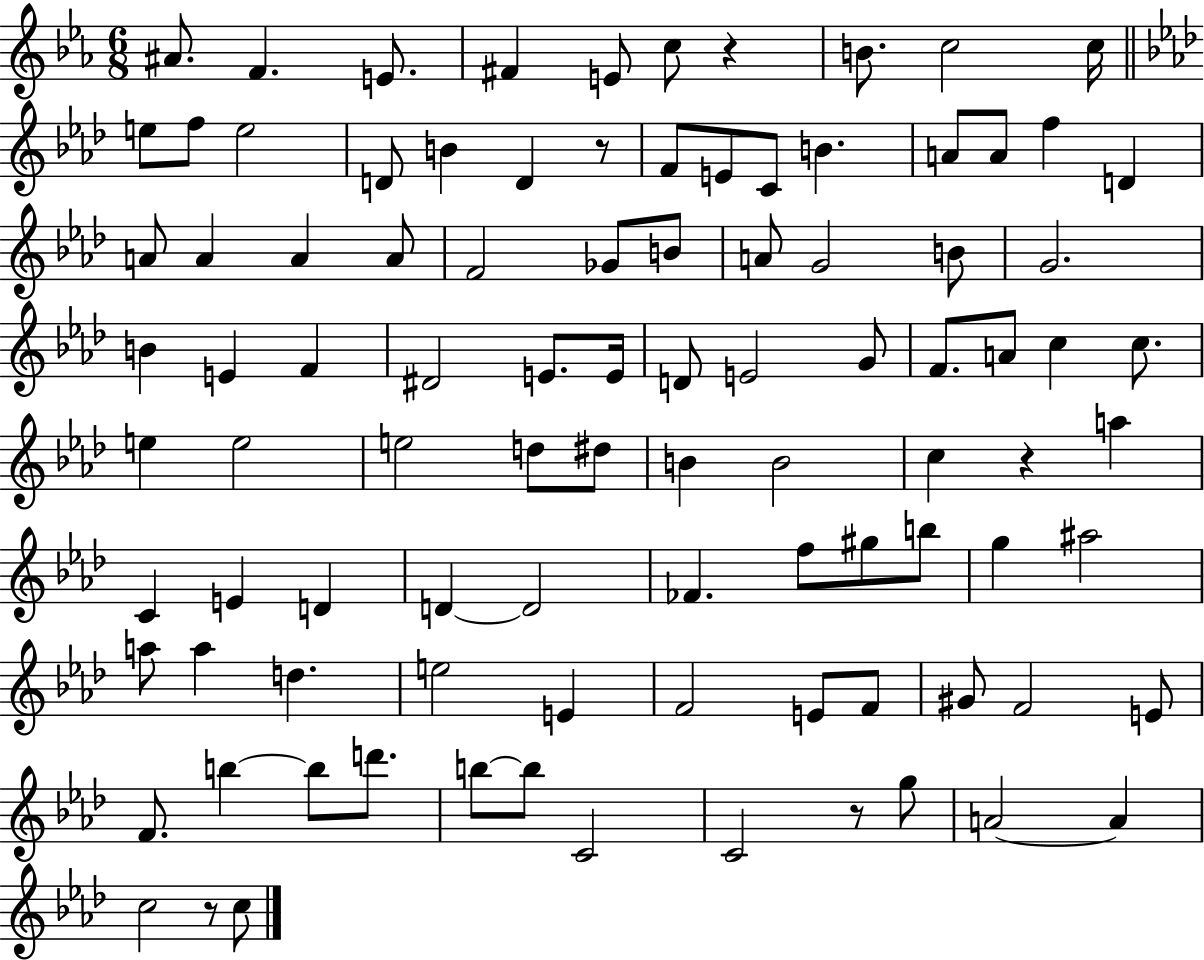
X:1
T:
M:6/8
L:1/8
K:Eb
^A3/2 F3 =E3/2 | ^F2 =E c z2 | =B3/2 c4 c/2 ||
K:Fm
=e f =e4 | =D =B2 =D2 z | F =E C =B3 | =A =A f2 =D2 |
=A =A2 =A2 =A | F4 _G =B | =A G4 =B | G6 |
=B2 =E2 F2 | ^D4 =E3/2 =E/2 | =D =E4 G | F3/2 =A c2 c3/2 |
=e2 =e4 | =e4 =d ^d | =B2 =B4 | c2 z2 =a2 |
C2 =E2 =D2 | =D2- =D4 | _F3 =f ^g =b | g2 ^a4 |
=a =a2 =d3 | =e4 =E2 | F4 =E F | ^G F4 =E |
F3/2 =b2- =b =d'3/2 | =b- =b C4 | C4 z g | =A4- =A2 |
c4 z c |]